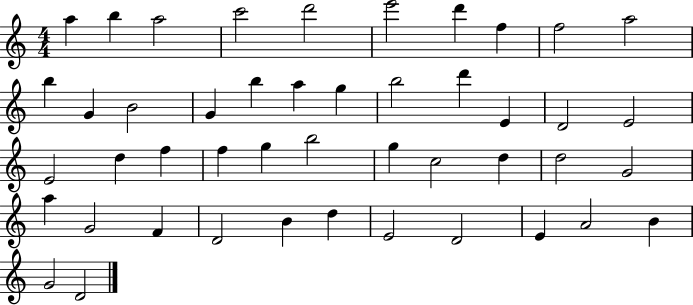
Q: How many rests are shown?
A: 0